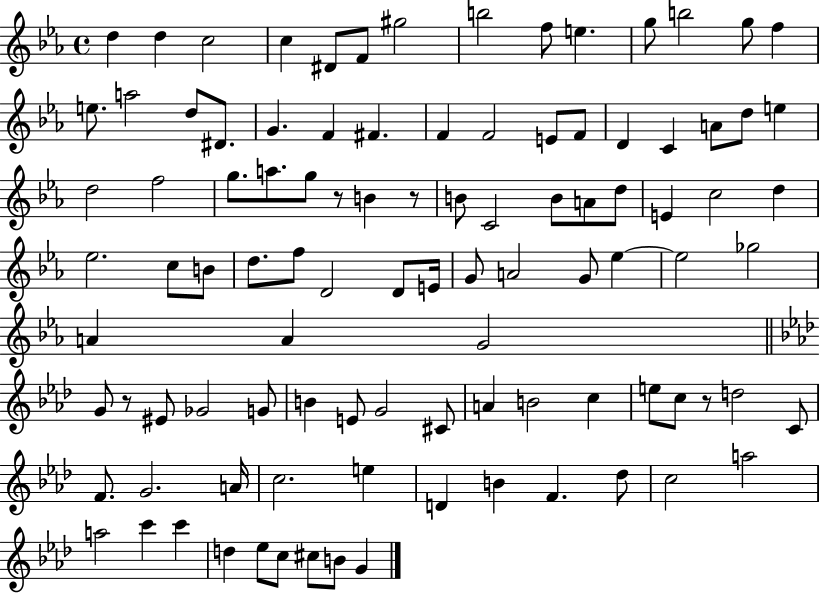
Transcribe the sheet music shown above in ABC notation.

X:1
T:
M:C
L:1/8
K:Eb
d2 d2 c4 | c2 ^D F ^g4 | =b4 f =e3 | g =b4 g f2 |
=e3/2 =a4 d ^D3/2 | G3 F2 ^F3 | F2 F4 =E F | D2 C2 =A d =e2 |
d4 f4 | g3/2 =a3/2 g z =B2 z | =B C4 =B =A d | =E2 c4 d2 |
e6 c =B | d3/2 f D4 D =E/2 | G =A4 G e2- | e4 _g4 |
=A2 =A2 G4 ||
K:Fm
G z ^E _G4 =G | =B2 =E G4 ^C | =A2 =B4 c2 | =e c z =d4 C |
F3/2 G6 =A/2 | c6 =e2 | =D2 =B2 F3 _d | c4 =a4 |
=a4 c'2 c'2 | =d2 e c ^c =B G2 |]